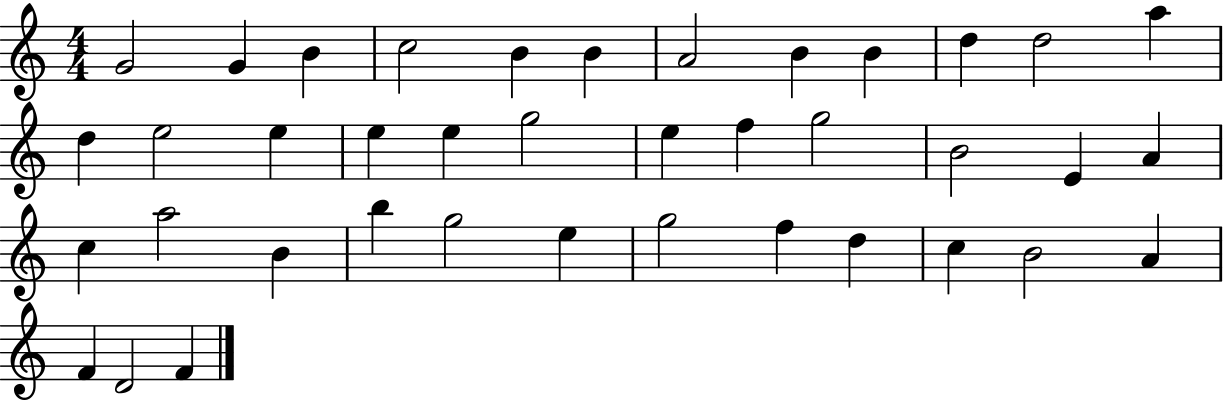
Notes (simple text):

G4/h G4/q B4/q C5/h B4/q B4/q A4/h B4/q B4/q D5/q D5/h A5/q D5/q E5/h E5/q E5/q E5/q G5/h E5/q F5/q G5/h B4/h E4/q A4/q C5/q A5/h B4/q B5/q G5/h E5/q G5/h F5/q D5/q C5/q B4/h A4/q F4/q D4/h F4/q